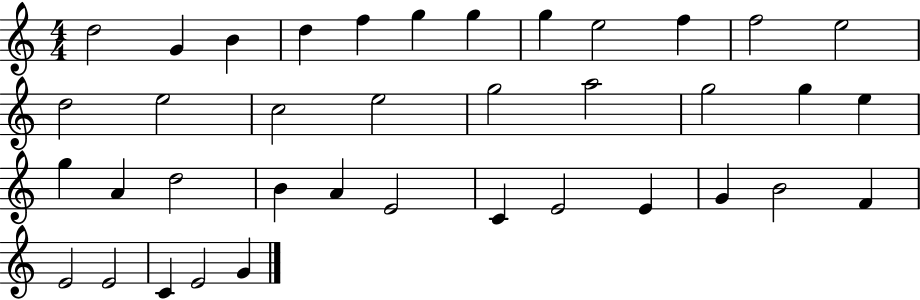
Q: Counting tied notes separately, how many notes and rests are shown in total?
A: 38